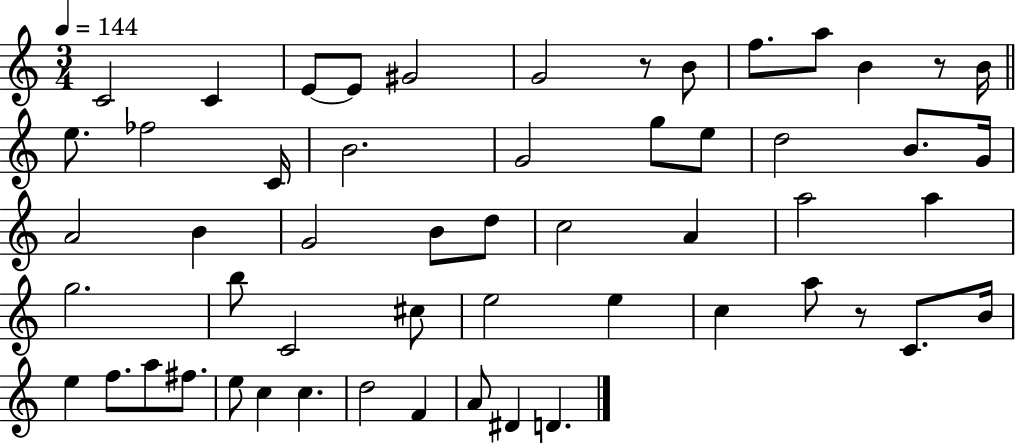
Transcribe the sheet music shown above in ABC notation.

X:1
T:
M:3/4
L:1/8
Q:1/4=144
K:C
C4 C2 | E- E ^G4 | G4 z B | f3/2 a B2 z B/2 ||
K:C
e3/2 _f4 C/2 | B6 | G4 g e | d4 B3/2 G/2 |
A4 B2 | G4 B d | c4 A2 | a4 a2 |
g6 | b C4 ^c | e4 e2 | c2 a z C3/2 B/2 |
e2 f3/2 a ^f3/2 | e c2 c3 | d4 F2 | A ^D2 =D3 |]